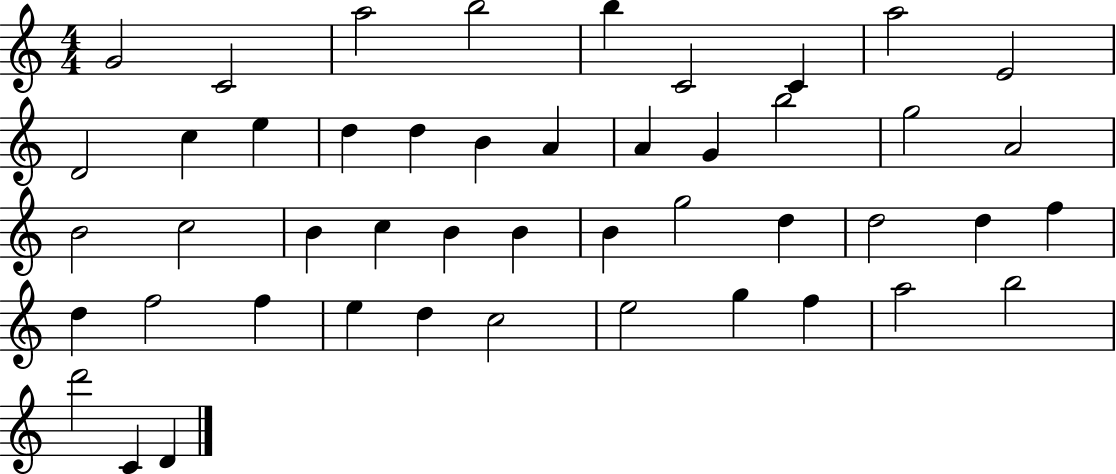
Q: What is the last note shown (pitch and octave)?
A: D4